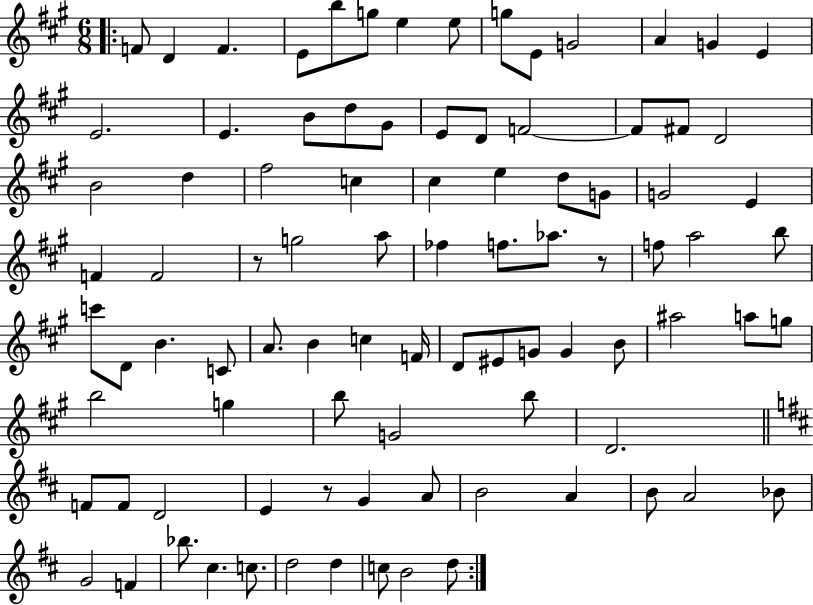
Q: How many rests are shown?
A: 3